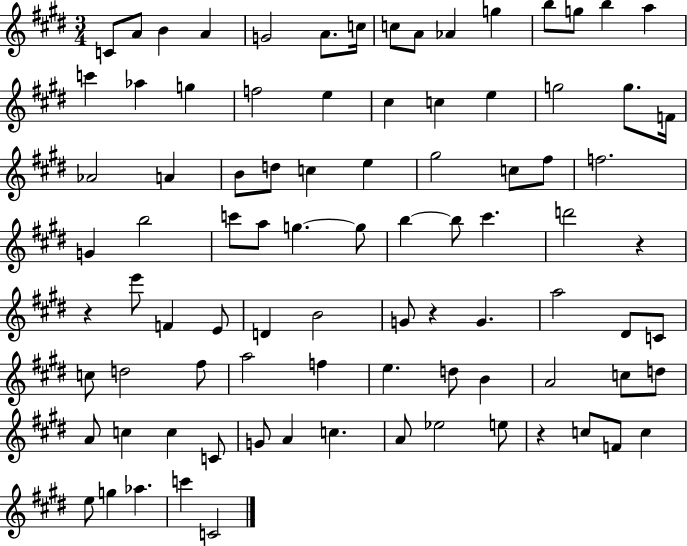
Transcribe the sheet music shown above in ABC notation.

X:1
T:
M:3/4
L:1/8
K:E
=C A B2 A2 | =G4 A3/2 =c/2 | =c A _A2 =g2 | b =g b2 a2 |
=c'2 _a2 =g2 | =f4 e2 | c2 =c2 e2 | =g4 =g3/2 =F/2 |
_A4 =A2 | B =d =c2 e2 | g4 =c f | =f6 |
=G2 b4 | =c' a =g3- =g | b2- b c'3 | =d'4 z2 |
z2 e' =F2 E | =D2 B4 | =G z2 =G3 | a4 D =C |
=c =d4 f | a4 =f2 | e3 =d B2 | A4 =c =d |
A =c2 =c2 =C | =G A2 =c3 | A _e4 =e | z2 =c =F =c2 |
e =g2 _a3 | =c'2 =C4 |]